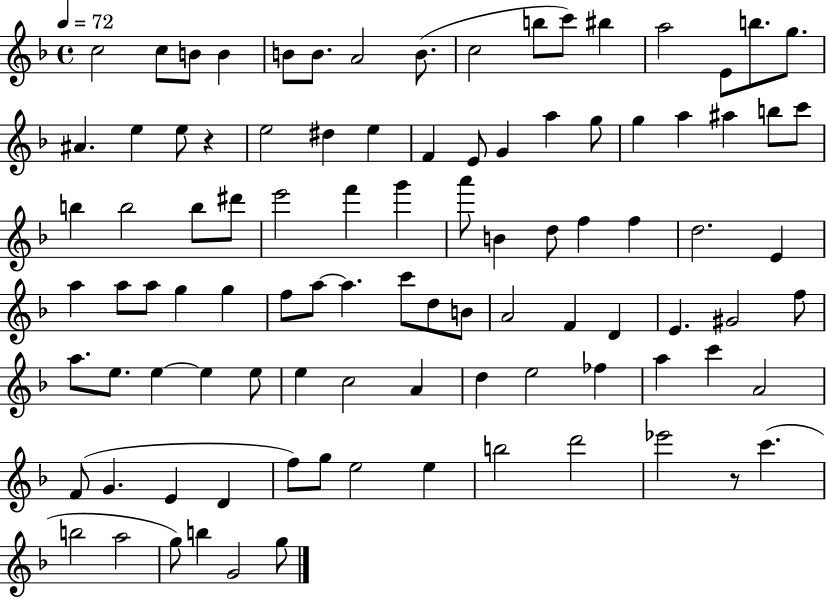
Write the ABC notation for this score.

X:1
T:
M:C
L:1/8
Q:1/4=72
K:F
c4 c =B =B2 | =B =B3/2 A4 (=B3/2 | c4 =b c') ^b2 | a4 E =b3/2 g3/2 |
^A3 e2 e z2 | e4 ^d2 e2 | F2 E G2 a2 g | g2 a2 ^a2 =b c' |
=b2 =b4 =b ^d' | e'4 f'2 g'2 | a' =B2 d f2 f2 | d6 E2 |
a2 a a g2 g2 | f a- a3 c' d =B | A4 F2 D2 | E3 ^G4 f |
a3/2 e3/2 e2- e2 e | e2 c4 A2 | d2 e4 _f2 | a2 c'2 A4 |
(F G3 E2 D2 | f) g e4 e2 | =b4 d'4 | _e'4 z (c'3 |
=b4 a4 | g) =b2 G4 g |]